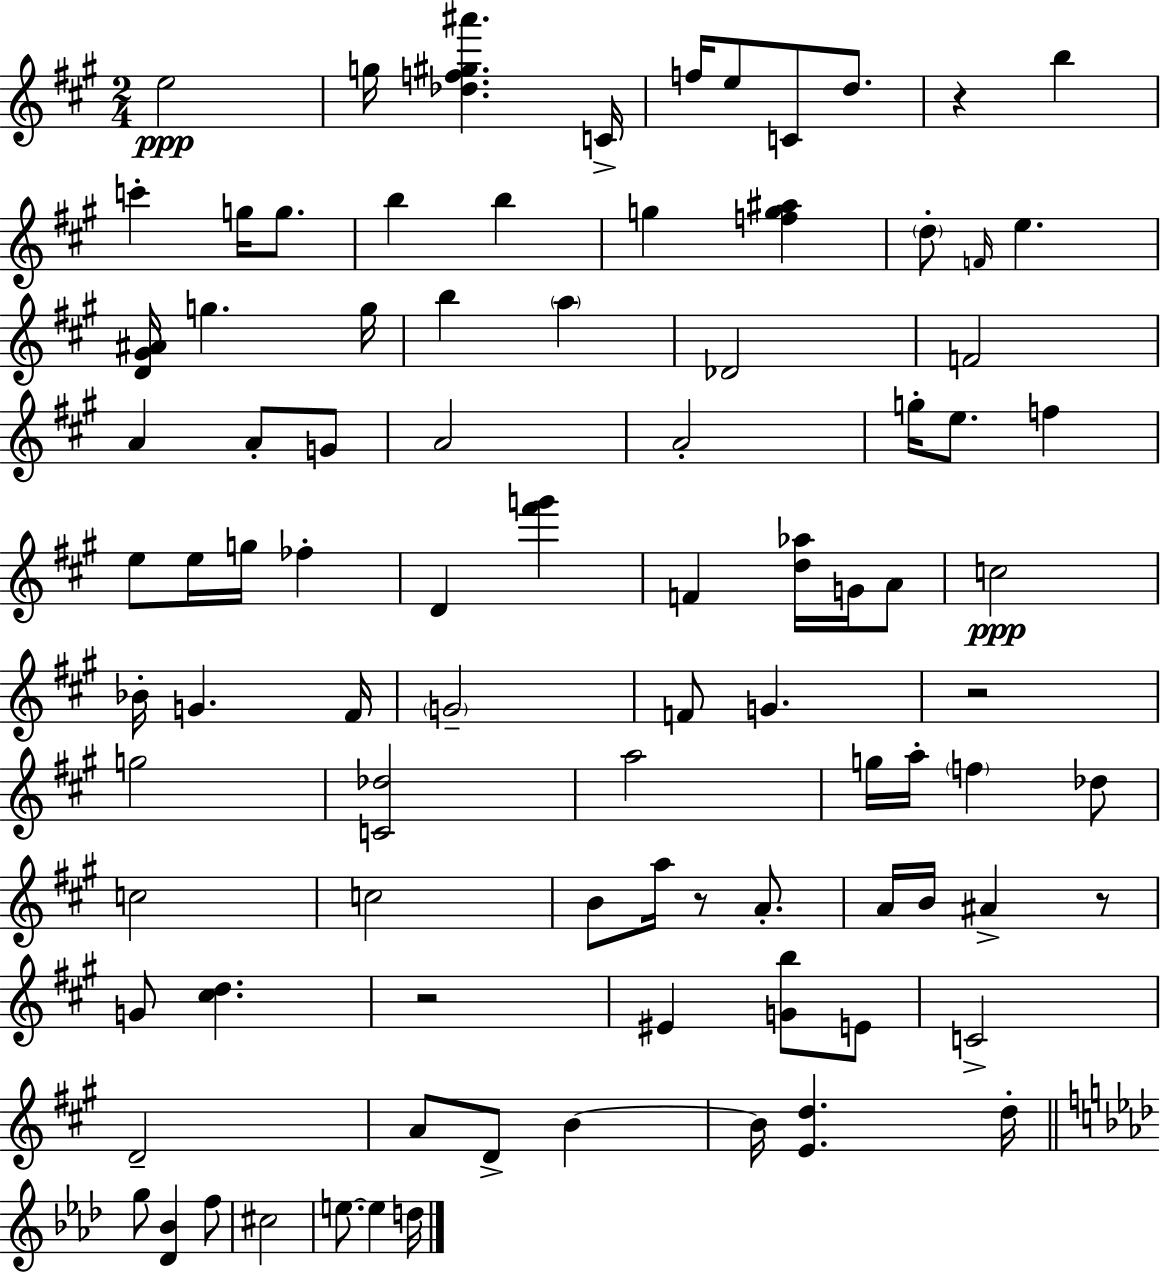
E5/h G5/s [Db5,F5,G#5,A#6]/q. C4/s F5/s E5/e C4/e D5/e. R/q B5/q C6/q G5/s G5/e. B5/q B5/q G5/q [F5,G5,A#5]/q D5/e {F4/s} E5/q. [D4,G#4,A#4]/s G5/q. G5/s B5/q A5/q Db4/h F4/h A4/q A4/e G4/e A4/h A4/h G5/s E5/e. F5/q E5/e E5/s G5/s Fb5/q D4/q [F#6,G6]/q F4/q [D5,Ab5]/s G4/s A4/e C5/h Bb4/s G4/q. F#4/s G4/h F4/e G4/q. R/h G5/h [C4,Db5]/h A5/h G5/s A5/s F5/q Db5/e C5/h C5/h B4/e A5/s R/e A4/e. A4/s B4/s A#4/q R/e G4/e [C#5,D5]/q. R/h E#4/q [G4,B5]/e E4/e C4/h D4/h A4/e D4/e B4/q B4/s [E4,D5]/q. D5/s G5/e [Db4,Bb4]/q F5/e C#5/h E5/e. E5/q D5/s